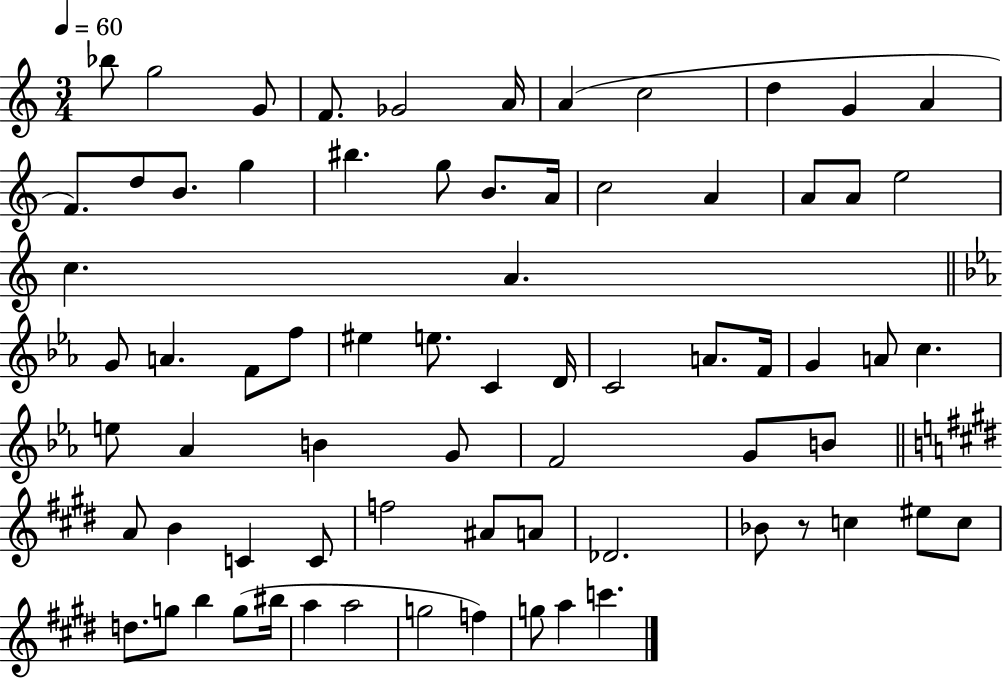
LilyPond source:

{
  \clef treble
  \numericTimeSignature
  \time 3/4
  \key c \major
  \tempo 4 = 60
  bes''8 g''2 g'8 | f'8. ges'2 a'16 | a'4( c''2 | d''4 g'4 a'4 | \break f'8.) d''8 b'8. g''4 | bis''4. g''8 b'8. a'16 | c''2 a'4 | a'8 a'8 e''2 | \break c''4. a'4. | \bar "||" \break \key ees \major g'8 a'4. f'8 f''8 | eis''4 e''8. c'4 d'16 | c'2 a'8. f'16 | g'4 a'8 c''4. | \break e''8 aes'4 b'4 g'8 | f'2 g'8 b'8 | \bar "||" \break \key e \major a'8 b'4 c'4 c'8 | f''2 ais'8 a'8 | des'2. | bes'8 r8 c''4 eis''8 c''8 | \break d''8. g''8 b''4 g''8( bis''16 | a''4 a''2 | g''2 f''4) | g''8 a''4 c'''4. | \break \bar "|."
}